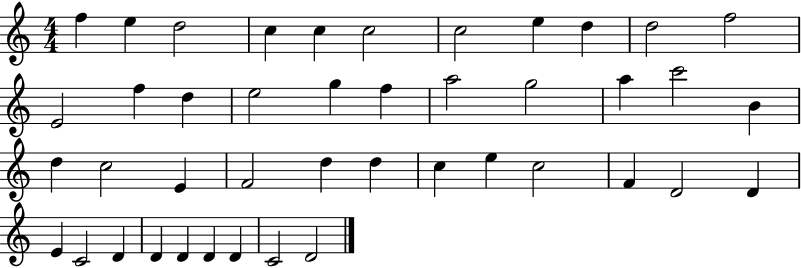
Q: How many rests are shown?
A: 0